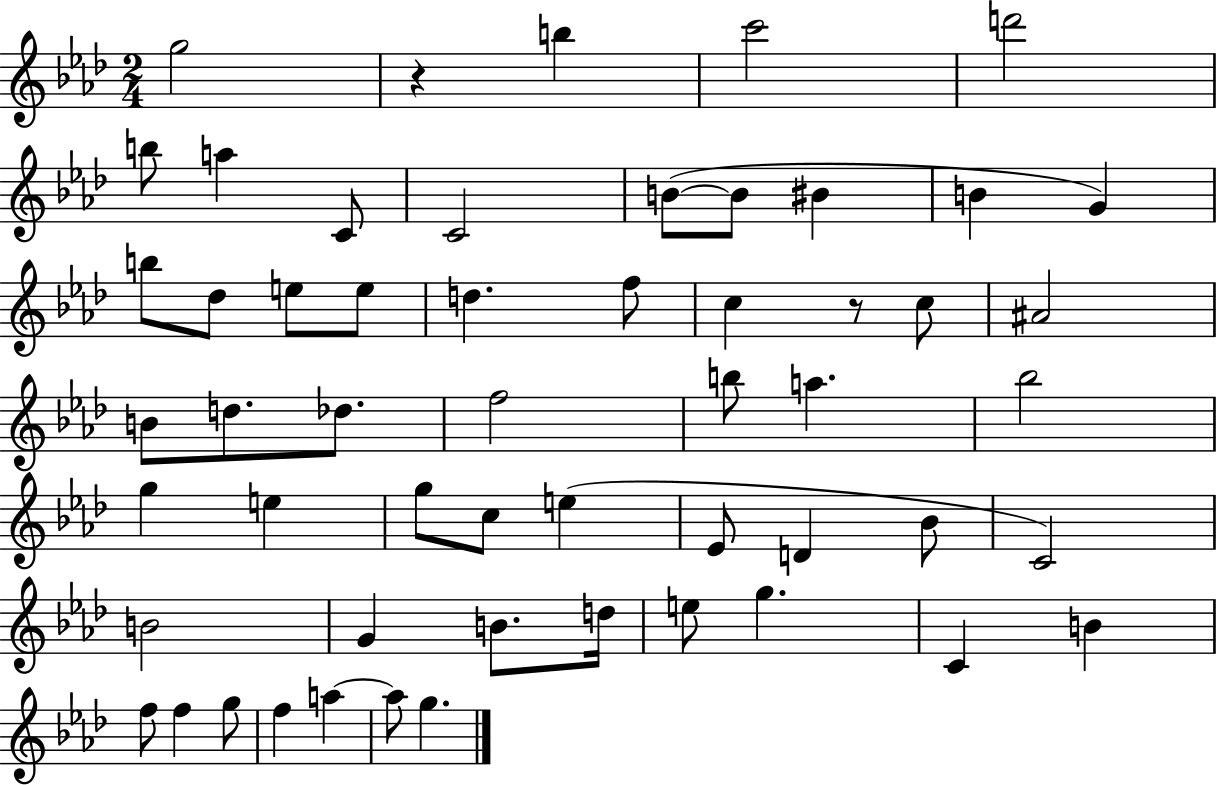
G5/h R/q B5/q C6/h D6/h B5/e A5/q C4/e C4/h B4/e B4/e B#4/q B4/q G4/q B5/e Db5/e E5/e E5/e D5/q. F5/e C5/q R/e C5/e A#4/h B4/e D5/e. Db5/e. F5/h B5/e A5/q. Bb5/h G5/q E5/q G5/e C5/e E5/q Eb4/e D4/q Bb4/e C4/h B4/h G4/q B4/e. D5/s E5/e G5/q. C4/q B4/q F5/e F5/q G5/e F5/q A5/q A5/e G5/q.